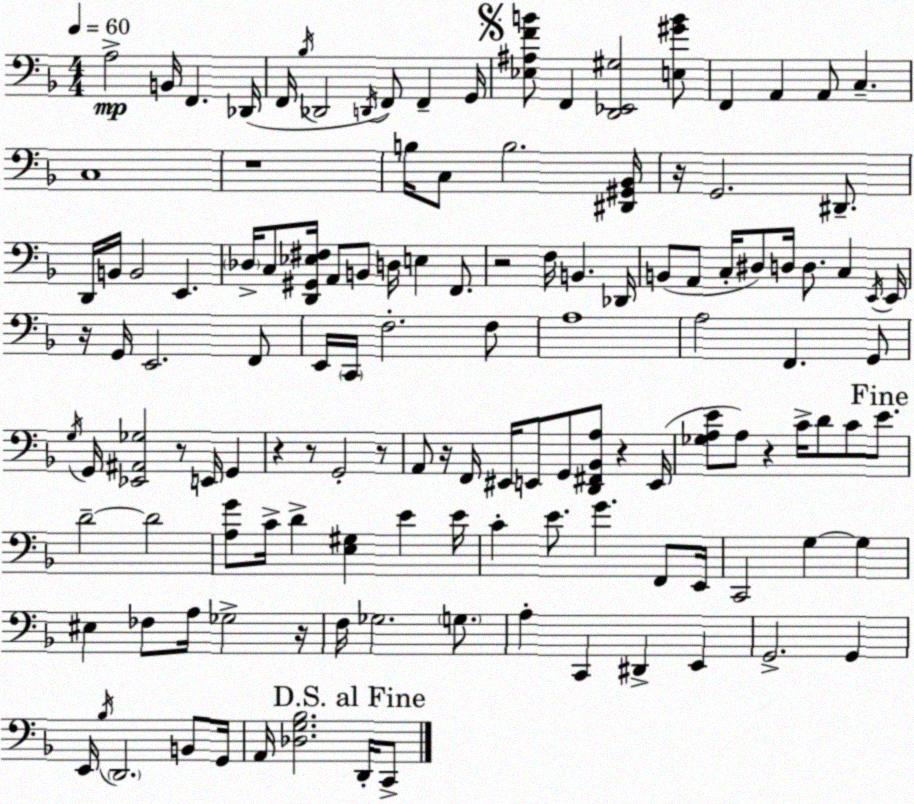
X:1
T:
M:4/4
L:1/8
Q:1/4=60
K:F clef=bass
!mp!!accent!A,4 =B,,/2 F,,3 (_D,,/2 | F,,/2 {/B,/2} _D,,4 {/=D,,/2} F,,) !tenuto!F,,2 G,,/2 !segno!| [_E,^A,F=B] F,,2 [D,,_E,,^G,]4 [=E,^G=B] | F,,2 A,,2 A,, !tenuto!C,3 |
C,8 | z8 | =B,/2 C, =B,6 [^D,,^G,,_B,,]/2 | z/2 G,,6 !tenuto!^D,,3/2 |
D,,/2 =B,,/2 =B,,4 E,,3 | !accent!_D,/2 C, [=D,,^G,,_E,^F,]/2 A,, =B,, =D,/2 =E,2 =F,,3/2 | z4 F,/2 =B,,3 _D,,/2 | (=B,, A,, .C,/2 ^D,) =D,/2 =D,3/2 C,2 {/E,,/2} E,,/2 |
z/2 G,,/2 E,,6 F,, | E,,/2 C,,/2 .F,6 F, | A,8 | A,4 F,,3 G,, |
{/G,/2} G,,/2 [_E,,^A,,_G,]4 z =E,,/2 =G,,2 | z2 z .G,,4 z | A,, z/2 F,,/2 ^E,,/2 =E,, G,, [D,,^F,,B,,A,] z2 (=E,,/2 | [_G,A,E] A,) z2 !accent!C/2 D C E3/2 "^Fine"|
!tenuto!D4- D4 | [A,G] !accent!C/2 !accent!D2 [E,^G,]2 E2 E/2 | .C2 E3/2 G3 F,, E,,/2 | C,,4 G,2- G,2 |
^E,2 _F, A,/2 !accent!_G,4 z/2 | F,/2 _G,6 =G,3/2 | .A,2 C,,2 !accent!^D,,2 E,,2 | !accent!G,,6 G,,2 |
E,,/2 {/B,/2} D,,6 =B,, G,,/2 | A,,/2 [_D,G,B,]6 .=D,,/2 !accent!C,, "^D.S. al Fine"|]